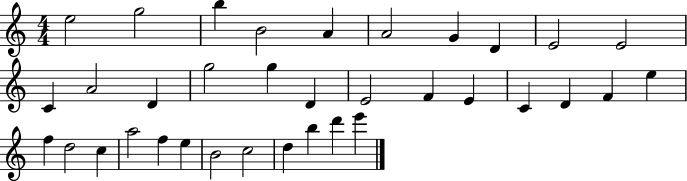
E5/h G5/h B5/q B4/h A4/q A4/h G4/q D4/q E4/h E4/h C4/q A4/h D4/q G5/h G5/q D4/q E4/h F4/q E4/q C4/q D4/q F4/q E5/q F5/q D5/h C5/q A5/h F5/q E5/q B4/h C5/h D5/q B5/q D6/q E6/q